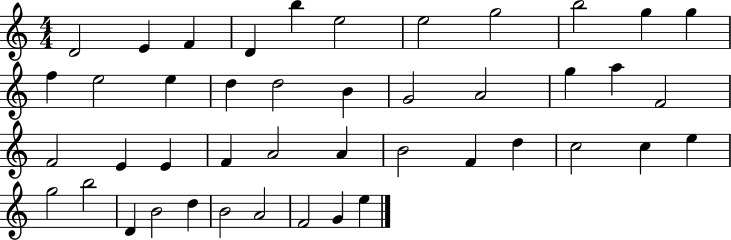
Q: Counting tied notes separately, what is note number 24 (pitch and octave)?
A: E4